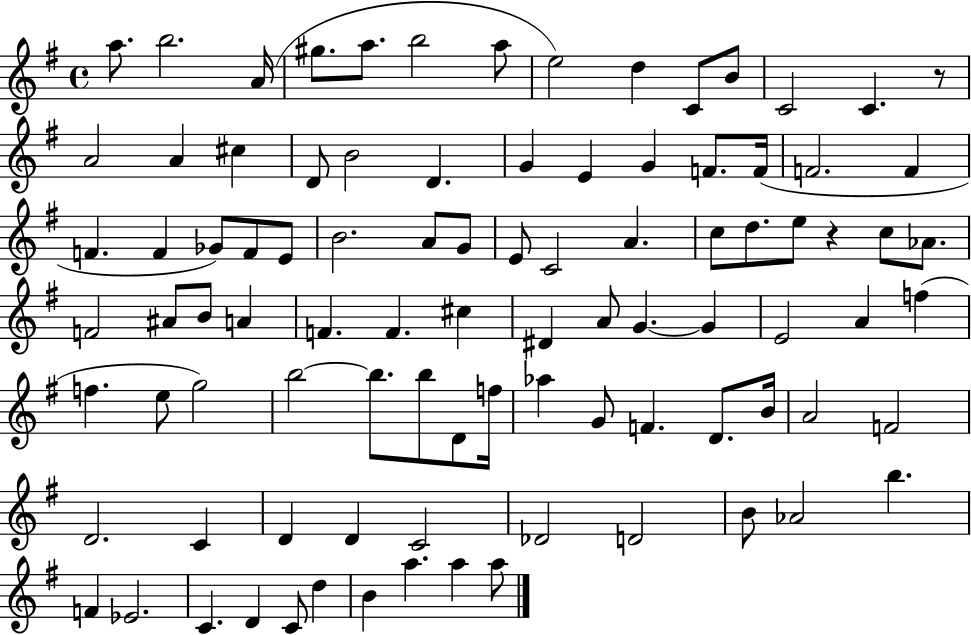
{
  \clef treble
  \time 4/4
  \defaultTimeSignature
  \key g \major
  a''8. b''2. a'16( | gis''8. a''8. b''2 a''8 | e''2) d''4 c'8 b'8 | c'2 c'4. r8 | \break a'2 a'4 cis''4 | d'8 b'2 d'4. | g'4 e'4 g'4 f'8. f'16( | f'2. f'4 | \break f'4. f'4 ges'8) f'8 e'8 | b'2. a'8 g'8 | e'8 c'2 a'4. | c''8 d''8. e''8 r4 c''8 aes'8. | \break f'2 ais'8 b'8 a'4 | f'4. f'4. cis''4 | dis'4 a'8 g'4.~ g'4 | e'2 a'4 f''4( | \break f''4. e''8 g''2) | b''2~ b''8. b''8 d'8 f''16 | aes''4 g'8 f'4. d'8. b'16 | a'2 f'2 | \break d'2. c'4 | d'4 d'4 c'2 | des'2 d'2 | b'8 aes'2 b''4. | \break f'4 ees'2. | c'4. d'4 c'8 d''4 | b'4 a''4. a''4 a''8 | \bar "|."
}